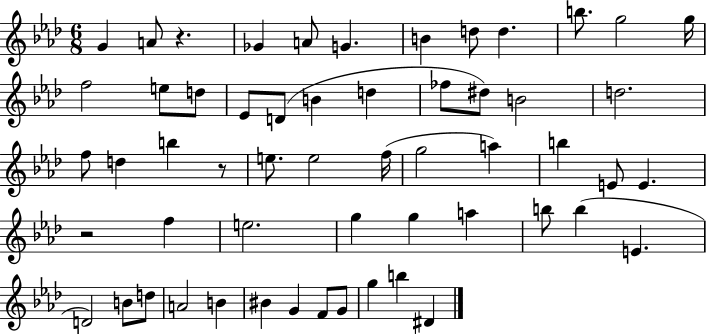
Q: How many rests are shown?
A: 3